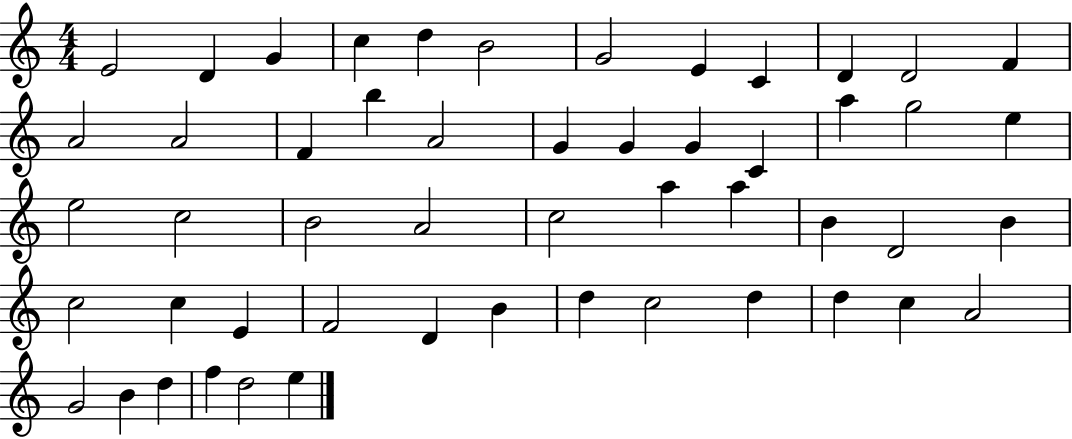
E4/h D4/q G4/q C5/q D5/q B4/h G4/h E4/q C4/q D4/q D4/h F4/q A4/h A4/h F4/q B5/q A4/h G4/q G4/q G4/q C4/q A5/q G5/h E5/q E5/h C5/h B4/h A4/h C5/h A5/q A5/q B4/q D4/h B4/q C5/h C5/q E4/q F4/h D4/q B4/q D5/q C5/h D5/q D5/q C5/q A4/h G4/h B4/q D5/q F5/q D5/h E5/q